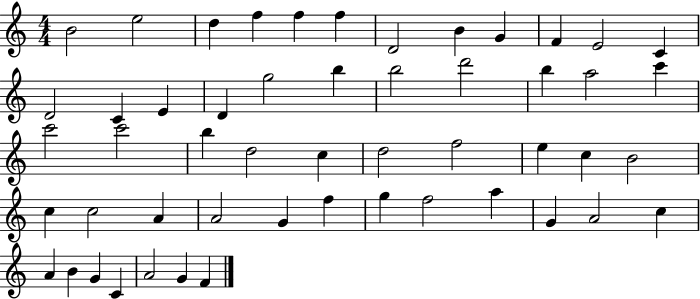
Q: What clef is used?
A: treble